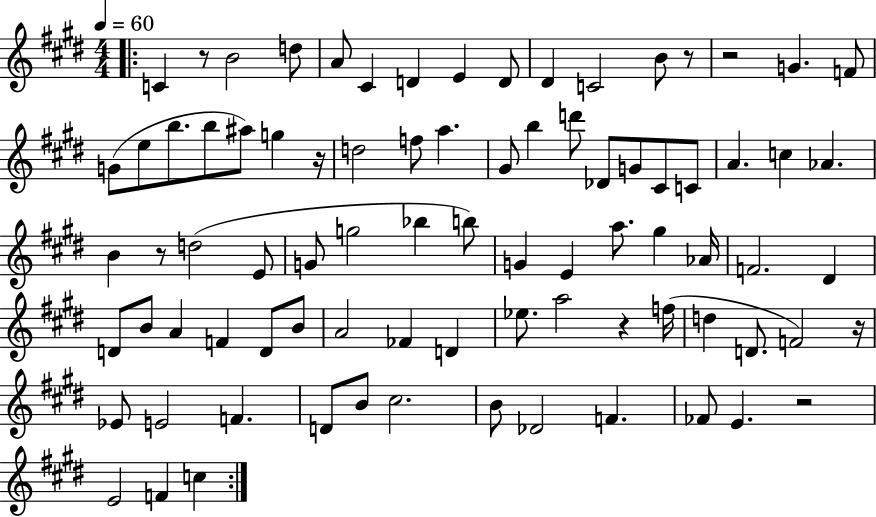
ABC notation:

X:1
T:
M:4/4
L:1/8
Q:1/4=60
K:E
|: =C2 z B4 =d | A C2 =D2 E2 =D | D2 =C4 B z | z4 =G3 =F |
(=G e b3/2 b ^a) =g2 z/2 | =d4 =f a3 | G b2 =d' _D =G C =C | A3 =c2 _A3 |
B2 z (=d4 E | =G =g4 _b2 =b) | =G2 E2 a3/2 ^g2 _A/2 | =F6 D2 |
=D B A2 =F2 =D B | A4 _F2 =D2 | _e3/2 a4 z2 (=f/2 | =d2 =D3/2 =F4) z/2 |
_E =E4 =F3 | =D B c6 | B _D4 =F3 | _F E3 z4 |
E4 =F2 =c2 :|